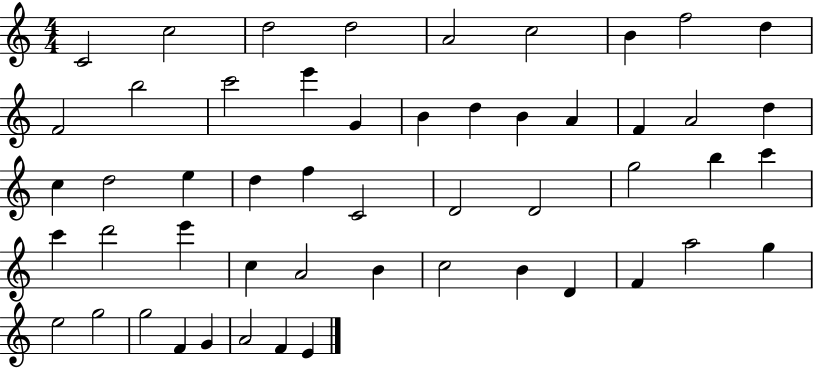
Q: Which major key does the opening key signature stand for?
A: C major